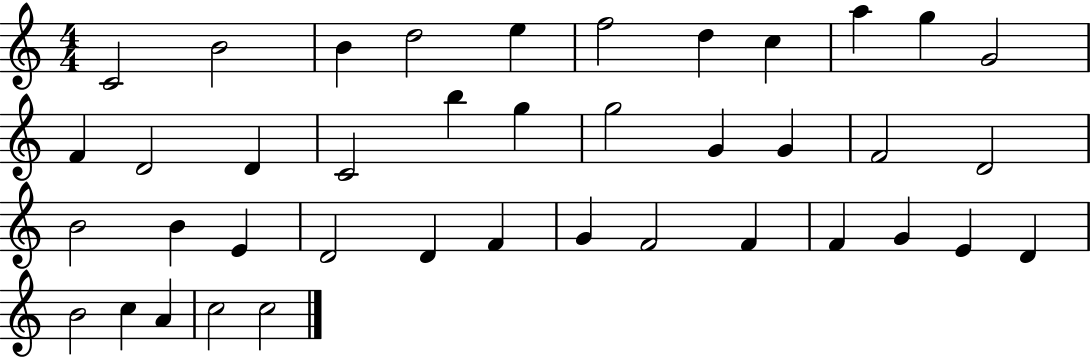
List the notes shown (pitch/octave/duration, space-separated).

C4/h B4/h B4/q D5/h E5/q F5/h D5/q C5/q A5/q G5/q G4/h F4/q D4/h D4/q C4/h B5/q G5/q G5/h G4/q G4/q F4/h D4/h B4/h B4/q E4/q D4/h D4/q F4/q G4/q F4/h F4/q F4/q G4/q E4/q D4/q B4/h C5/q A4/q C5/h C5/h